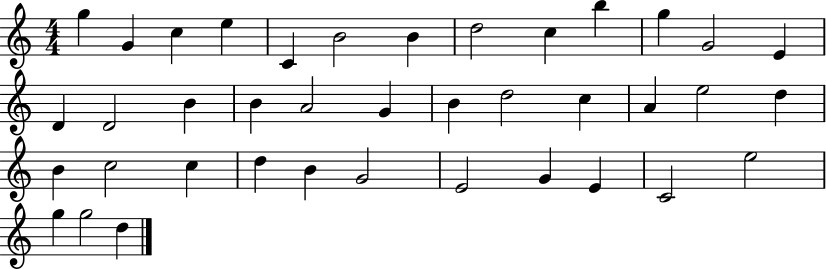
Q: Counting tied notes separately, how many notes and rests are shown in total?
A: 39